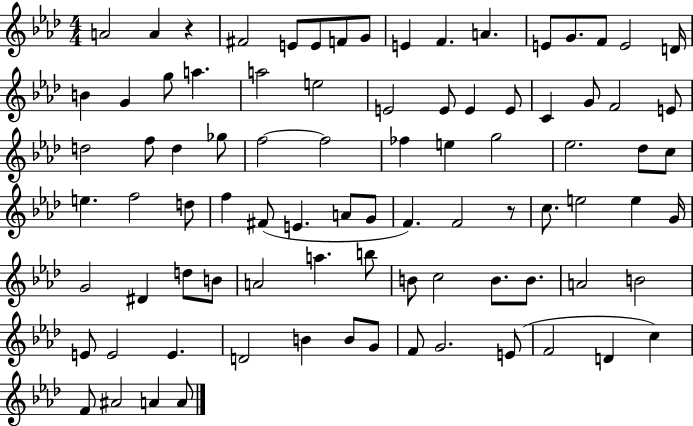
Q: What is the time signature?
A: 4/4